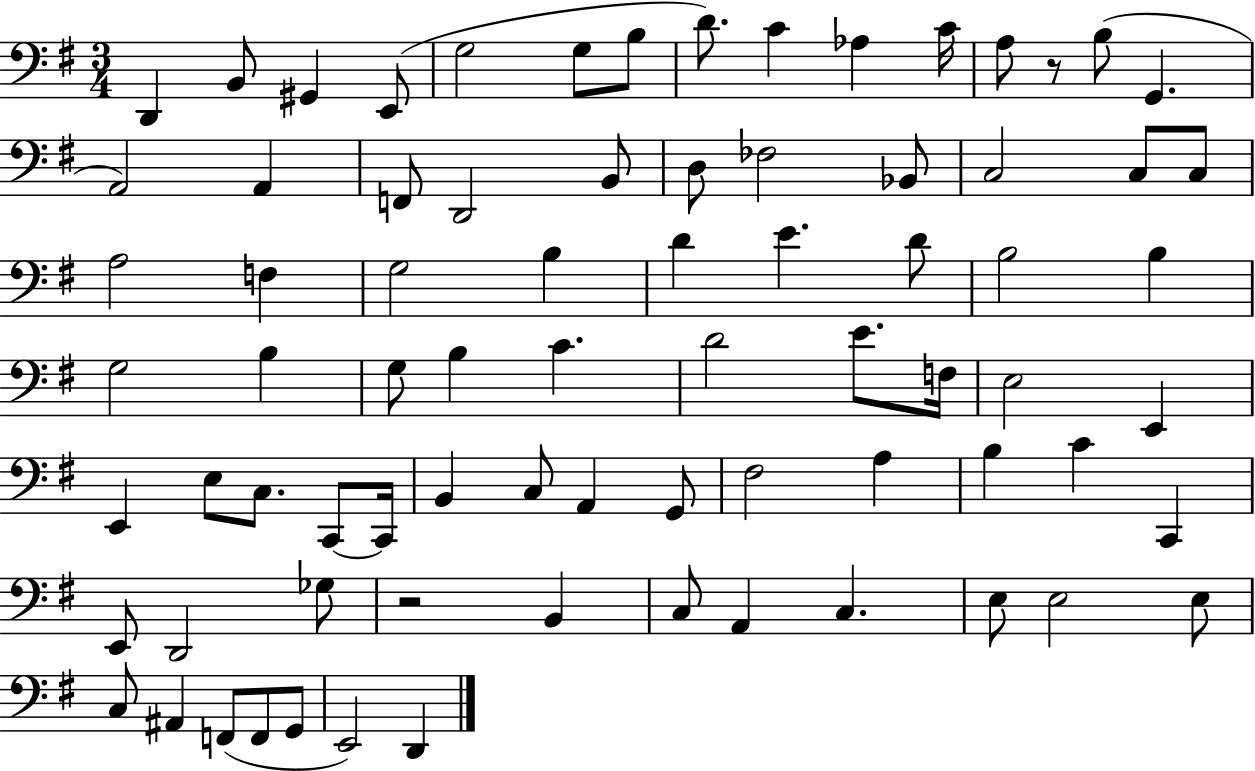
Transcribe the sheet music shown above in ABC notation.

X:1
T:
M:3/4
L:1/8
K:G clef=bass
D,,2 B,, ^G,,2 (E,, | G,4 G, B, | D3/2) C2 _A,2 C/2 | A, z (B, G,,3 |
A,,4) A,,2 | =F,, D,,4 B,, | D, _F,4 _B,, | C,4 C, C, |
A,4 =F,2 | G,4 B,2 | D2 E3 D | B,4 B,2 |
G,4 B,2 | G, B,2 C3 | D4 E3/2 =F,/2 | E,4 E,,2 |
E,,2 E, C,3/2 C,,- C,,/2 | B,,2 C, A,,2 G,, | F,4 A,2 | B,2 C2 C,,2 |
E,, D,,4 _G, | z4 B,,2 | C, A,,2 C,3 | E, E,4 E, |
C, ^A,,2 (=F,, =F,, G,, | E,,4) D,,2 |]